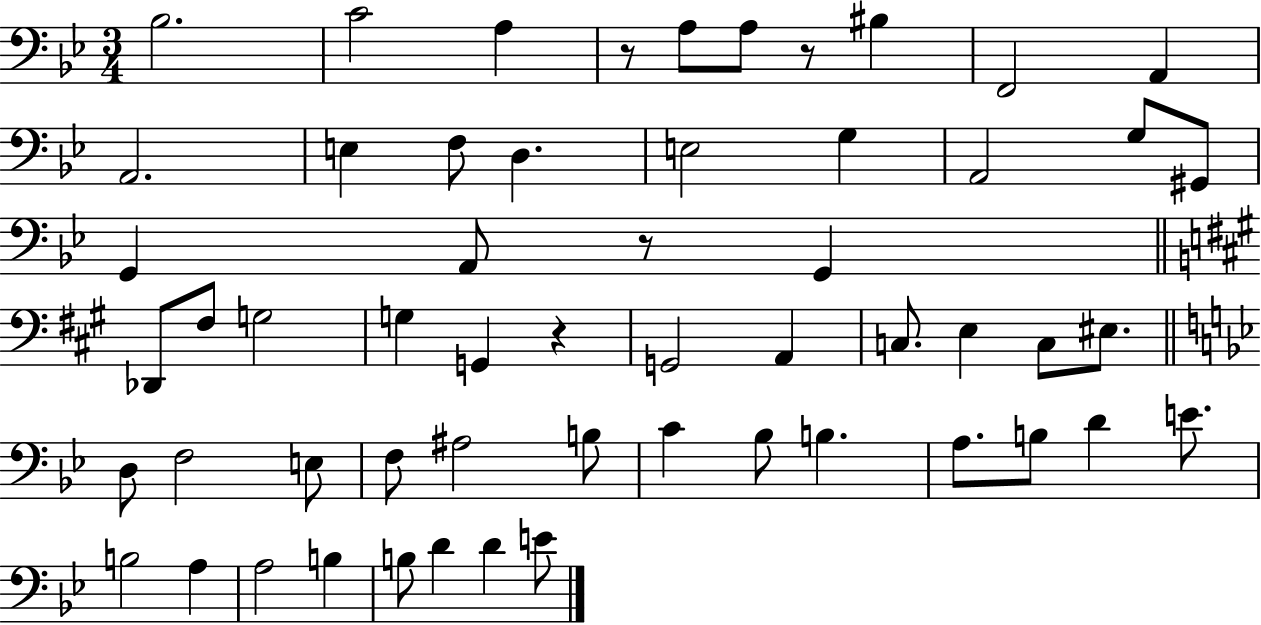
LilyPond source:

{
  \clef bass
  \numericTimeSignature
  \time 3/4
  \key bes \major
  bes2. | c'2 a4 | r8 a8 a8 r8 bis4 | f,2 a,4 | \break a,2. | e4 f8 d4. | e2 g4 | a,2 g8 gis,8 | \break g,4 a,8 r8 g,4 | \bar "||" \break \key a \major des,8 fis8 g2 | g4 g,4 r4 | g,2 a,4 | c8. e4 c8 eis8. | \break \bar "||" \break \key g \minor d8 f2 e8 | f8 ais2 b8 | c'4 bes8 b4. | a8. b8 d'4 e'8. | \break b2 a4 | a2 b4 | b8 d'4 d'4 e'8 | \bar "|."
}